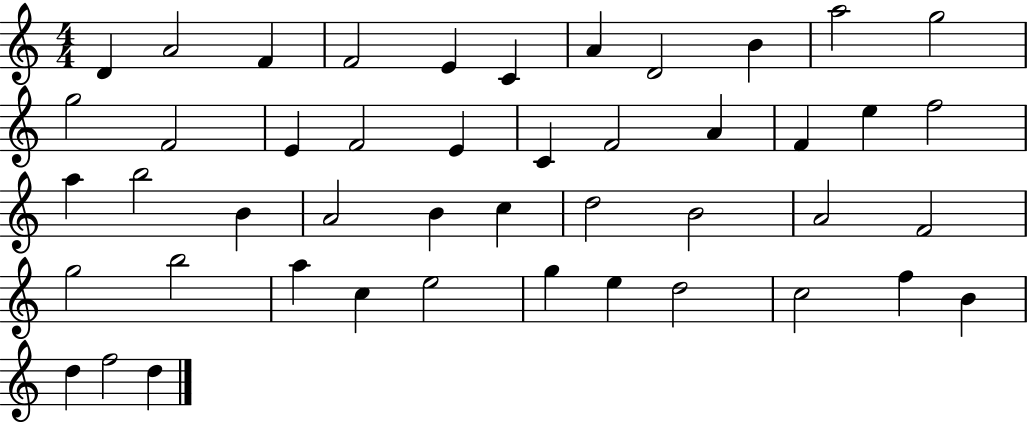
{
  \clef treble
  \numericTimeSignature
  \time 4/4
  \key c \major
  d'4 a'2 f'4 | f'2 e'4 c'4 | a'4 d'2 b'4 | a''2 g''2 | \break g''2 f'2 | e'4 f'2 e'4 | c'4 f'2 a'4 | f'4 e''4 f''2 | \break a''4 b''2 b'4 | a'2 b'4 c''4 | d''2 b'2 | a'2 f'2 | \break g''2 b''2 | a''4 c''4 e''2 | g''4 e''4 d''2 | c''2 f''4 b'4 | \break d''4 f''2 d''4 | \bar "|."
}